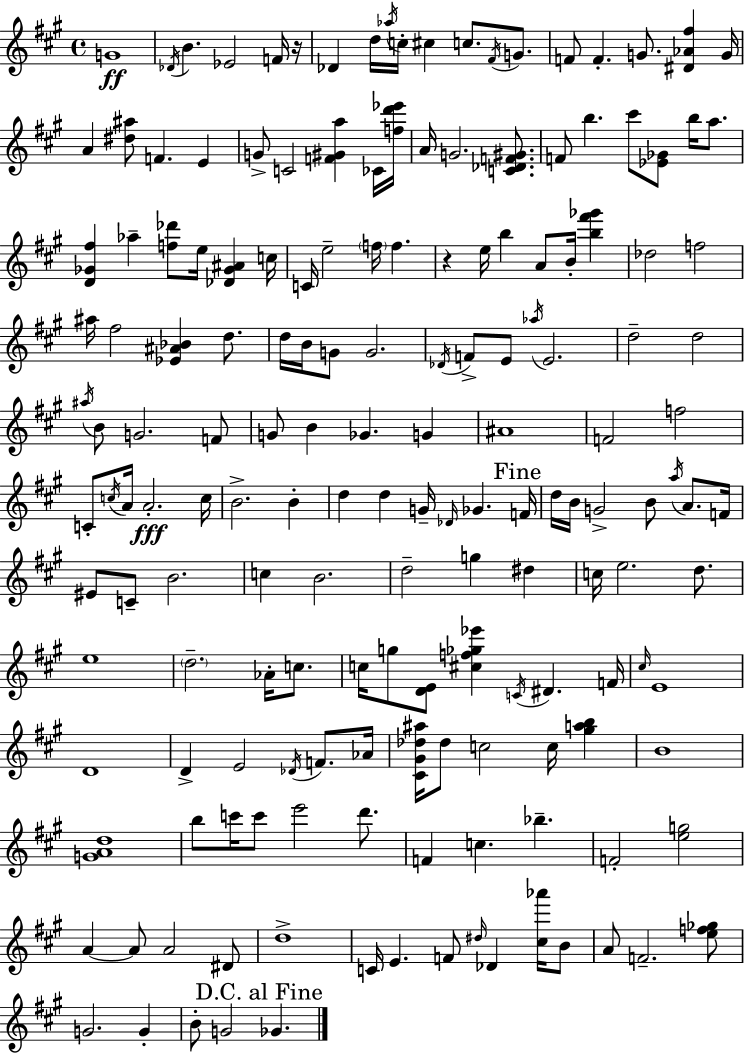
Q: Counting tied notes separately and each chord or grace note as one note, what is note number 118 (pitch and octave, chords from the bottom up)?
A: [C#5,F5,Gb5,Eb6]